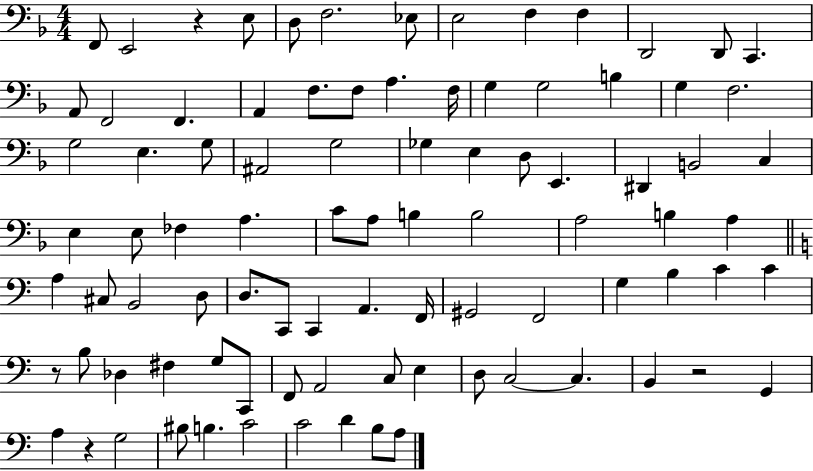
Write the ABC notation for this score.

X:1
T:
M:4/4
L:1/8
K:F clef=bass
F,, E,,4 z2 E, | D, F,6 _E, | E,4 F,2 F,2 | D,,4 D,, C,,3 |
A,, F,,4 F,,3 | A,,2 F,3/2 F, A,3 F,/2 | G,2 G,4 =B,2 | G,2 F,6 |
G,4 E,3 G, | ^A,,4 G,4 | _G,2 E,2 D, E,,3 | ^D,,2 =B,,4 C,2 |
E,2 E, _F,2 A,3 | C A, =B,2 =B,4 | A,4 =B,2 A,2 ||
K:Am clef=bass
A,2 ^C, B,,4 D, | D,3/2 C,, C,,2 A,,3 F,,/2 | ^G,,4 F,,4 | G,2 B,2 C2 C2 |
z B, _D,2 ^F,2 G, C,, | F,, A,,4 C, E,2 | D, C,4- C,3 | B,,2 z4 G,,2 |
A,2 z2 G,4 | ^B, =B,3 C4 | C4 D2 B, A, |]